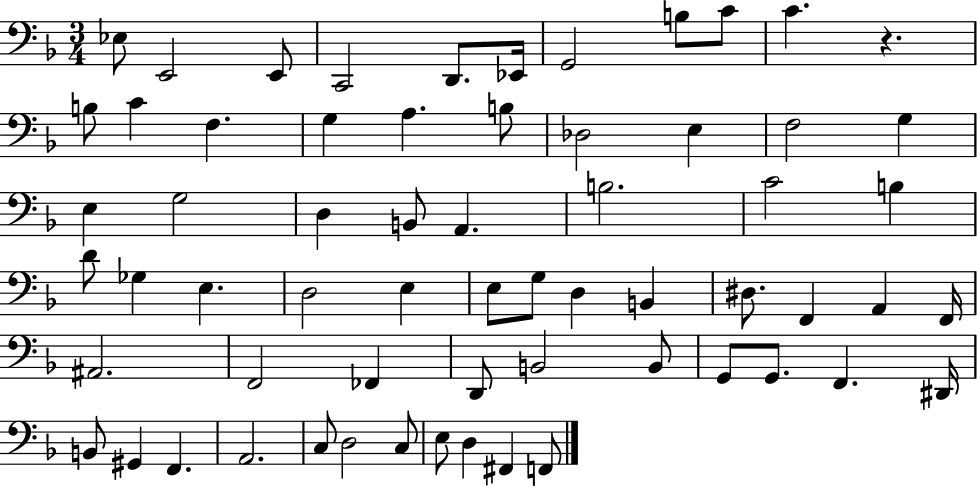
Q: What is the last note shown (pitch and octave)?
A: F2